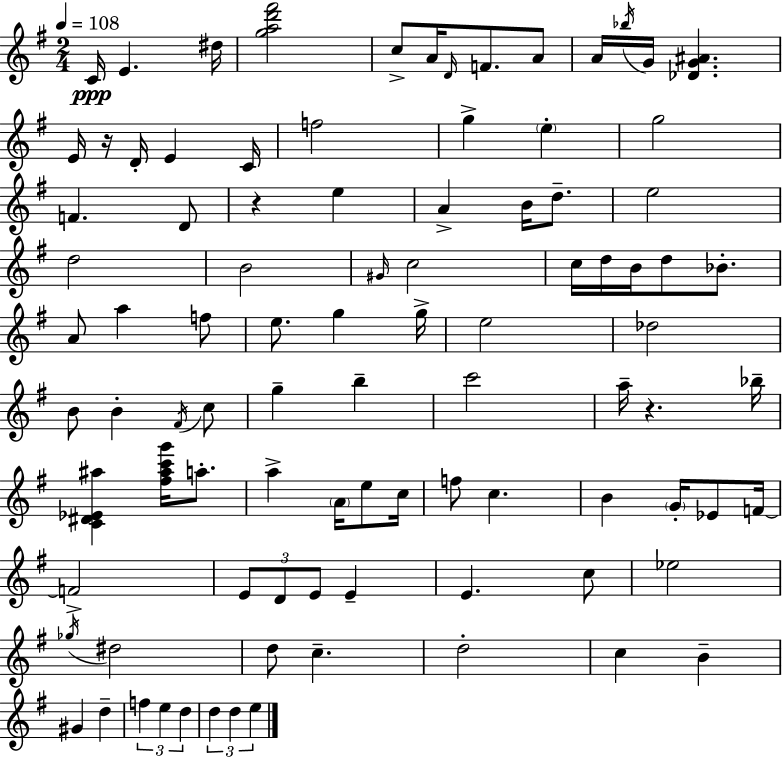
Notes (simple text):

C4/s E4/q. D#5/s [G5,A5,D6,F#6]/h C5/e A4/s {D4/s} F4/e. A4/e A4/s {Bb5/s} G4/s [Db4,G4,A#4]/q. E4/s R/s D4/s E4/q C4/s F5/h G5/q E5/q G5/h F4/q. D4/e R/q E5/q A4/q B4/s D5/e. E5/h D5/h B4/h {G#4/s} C5/h C5/s D5/s B4/s D5/e Bb4/e. A4/e A5/q F5/e E5/e. G5/q G5/s E5/h Db5/h B4/e B4/q {F#4/s} C5/e G5/q B5/q C6/h A5/s R/q. Bb5/s [C4,D#4,Eb4,A#5]/q [F#5,A#5,C6,G6]/s A5/e. A5/q A4/s E5/e C5/s F5/e C5/q. B4/q G4/s Eb4/e F4/s F4/h 3(E4/e D4/e E4/e) E4/q E4/q. C5/e Eb5/h {Gb5/s} D#5/h D5/e C5/q. D5/h C5/q B4/q G#4/q D5/q 3(F5/q E5/q D5/q) 3(D5/q D5/q E5/q)